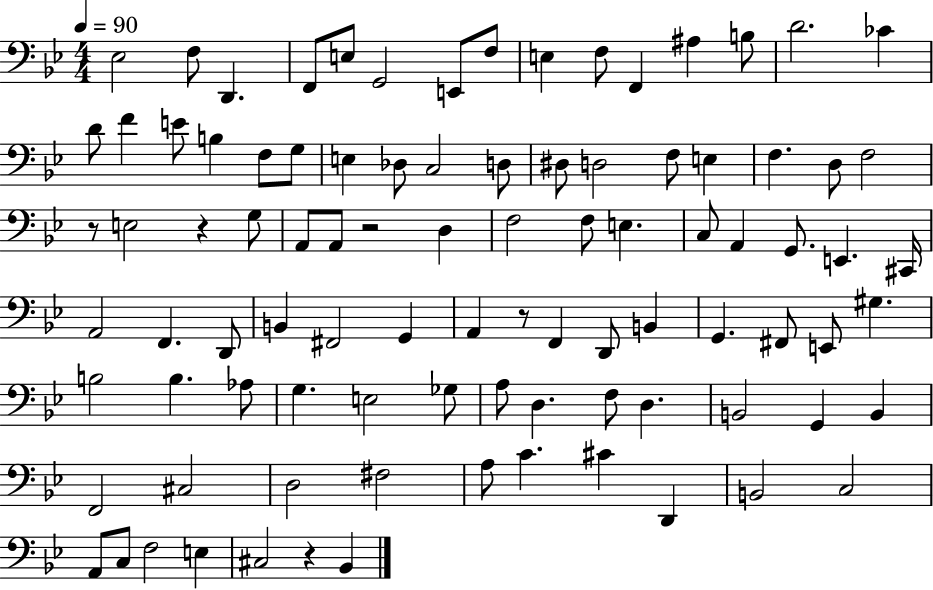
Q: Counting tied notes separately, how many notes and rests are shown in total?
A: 93